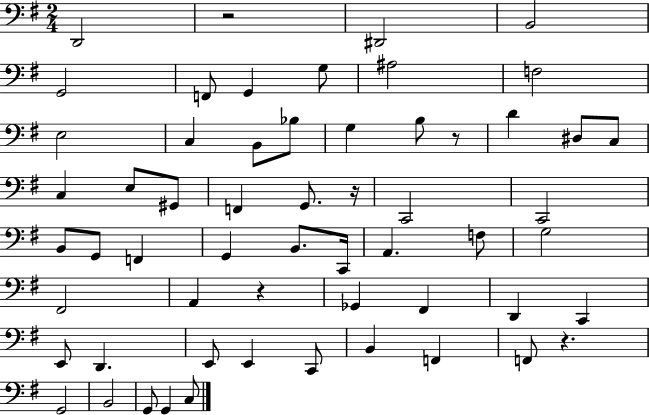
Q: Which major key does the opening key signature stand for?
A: G major